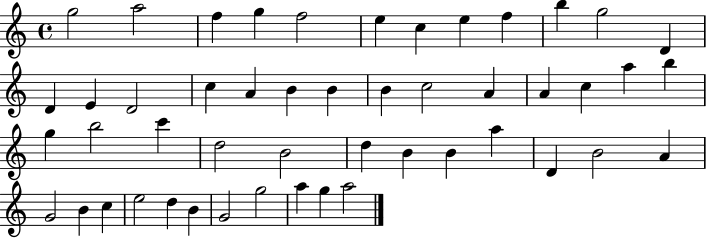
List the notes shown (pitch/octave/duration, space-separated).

G5/h A5/h F5/q G5/q F5/h E5/q C5/q E5/q F5/q B5/q G5/h D4/q D4/q E4/q D4/h C5/q A4/q B4/q B4/q B4/q C5/h A4/q A4/q C5/q A5/q B5/q G5/q B5/h C6/q D5/h B4/h D5/q B4/q B4/q A5/q D4/q B4/h A4/q G4/h B4/q C5/q E5/h D5/q B4/q G4/h G5/h A5/q G5/q A5/h